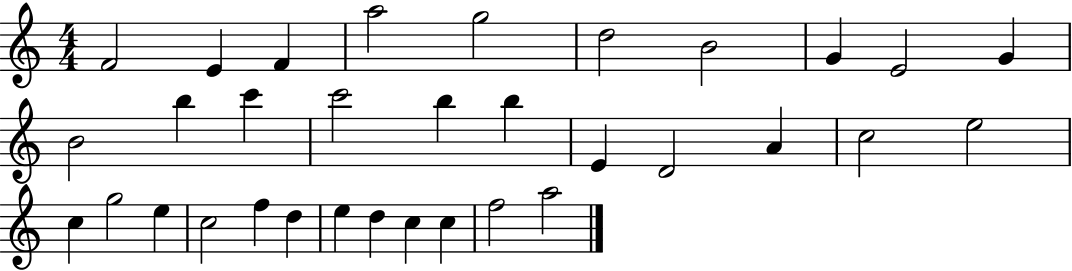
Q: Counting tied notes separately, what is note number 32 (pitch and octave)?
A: F5